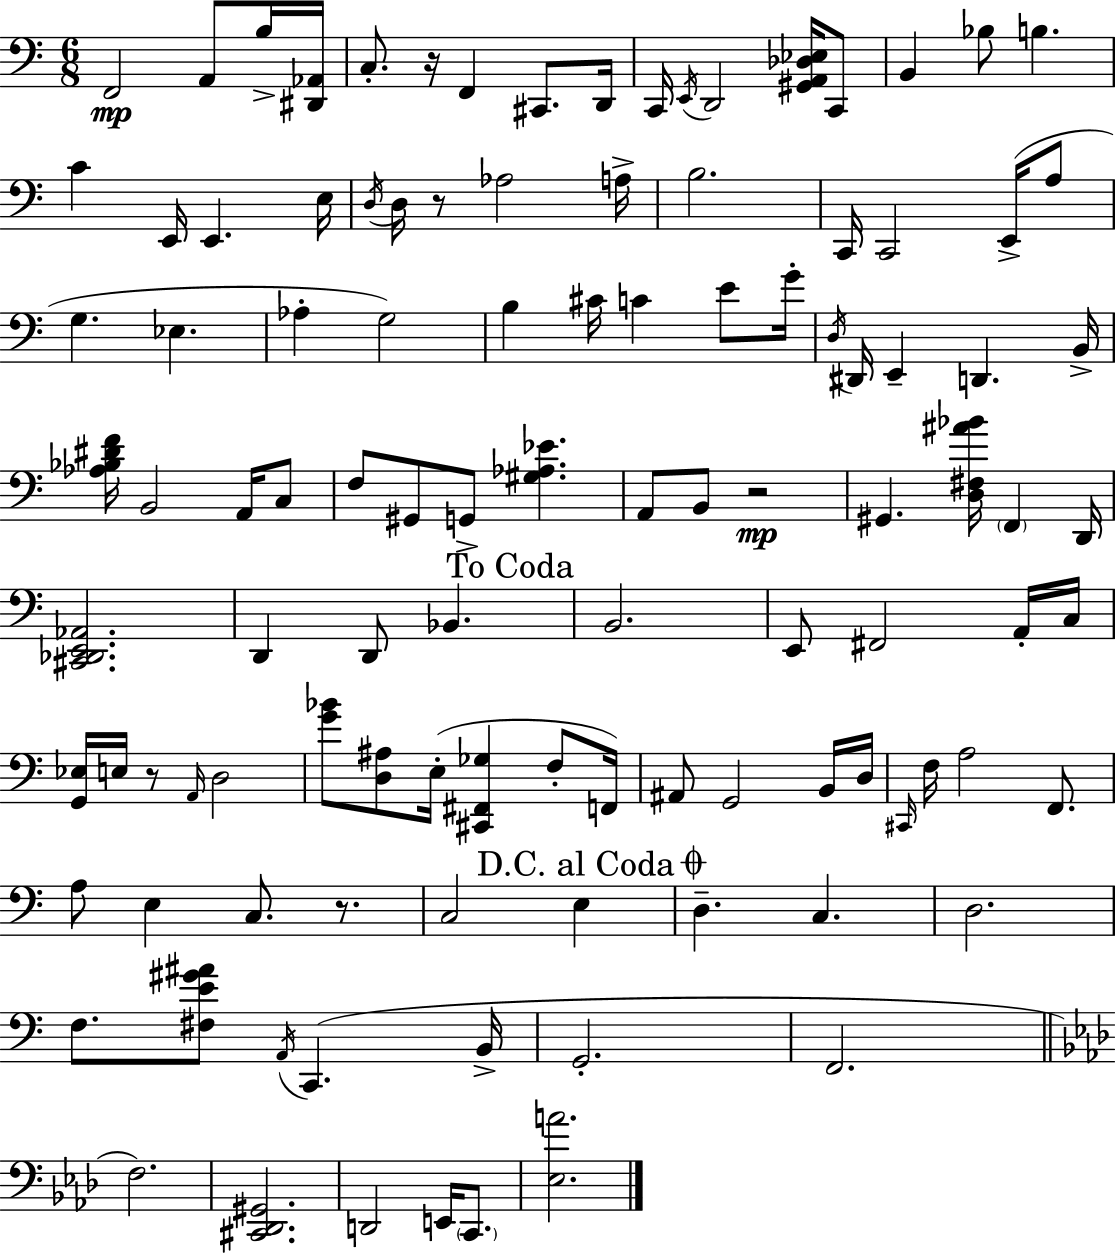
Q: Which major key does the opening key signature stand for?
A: C major